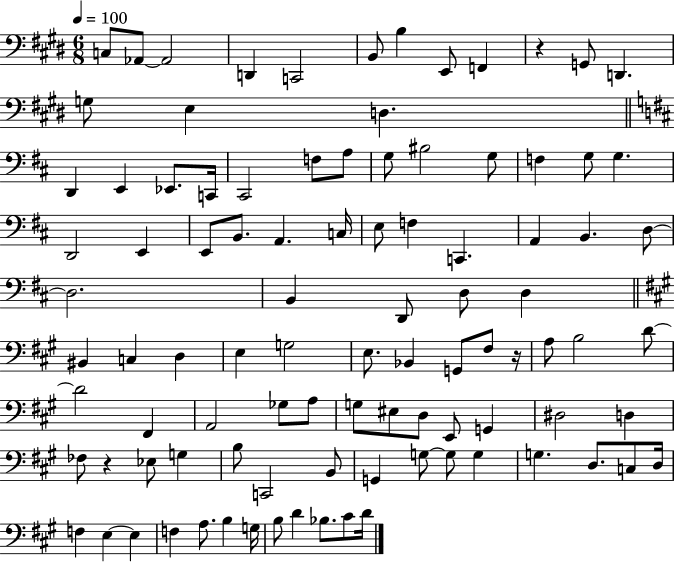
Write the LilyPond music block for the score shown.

{
  \clef bass
  \numericTimeSignature
  \time 6/8
  \key e \major
  \tempo 4 = 100
  c8 aes,8~ aes,2 | d,4 c,2 | b,8 b4 e,8 f,4 | r4 g,8 d,4. | \break g8 e4 d4. | \bar "||" \break \key d \major d,4 e,4 ees,8. c,16 | cis,2 f8 a8 | g8 bis2 g8 | f4 g8 g4. | \break d,2 e,4 | e,8 b,8. a,4. c16 | e8 f4 c,4. | a,4 b,4. d8~ | \break d2. | b,4 d,8 d8 d4 | \bar "||" \break \key a \major bis,4 c4 d4 | e4 g2 | e8. bes,4 g,8 fis8 r16 | a8 b2 d'8~ | \break d'2 fis,4 | a,2 ges8 a8 | g8 eis8 d8 e,8 g,4 | dis2 d4 | \break fes8 r4 ees8 g4 | b8 c,2 b,8 | g,4 g8~ g8 g4 | g4. d8. c8 d16 | \break f4 e4~ e4 | f4 a8. b4 g16 | b8 d'4 bes8. cis'8 d'16 | \bar "|."
}